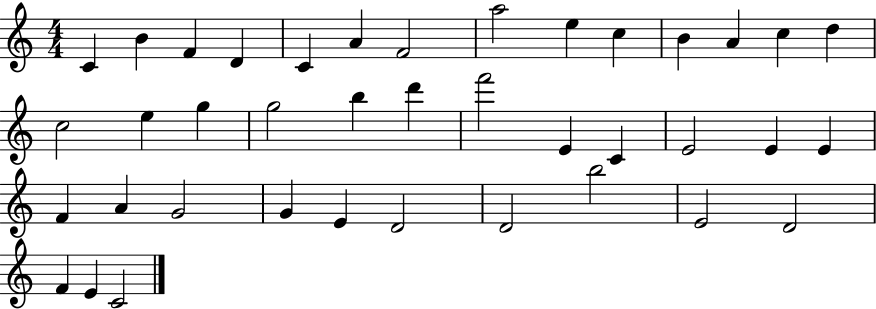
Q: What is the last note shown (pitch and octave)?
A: C4